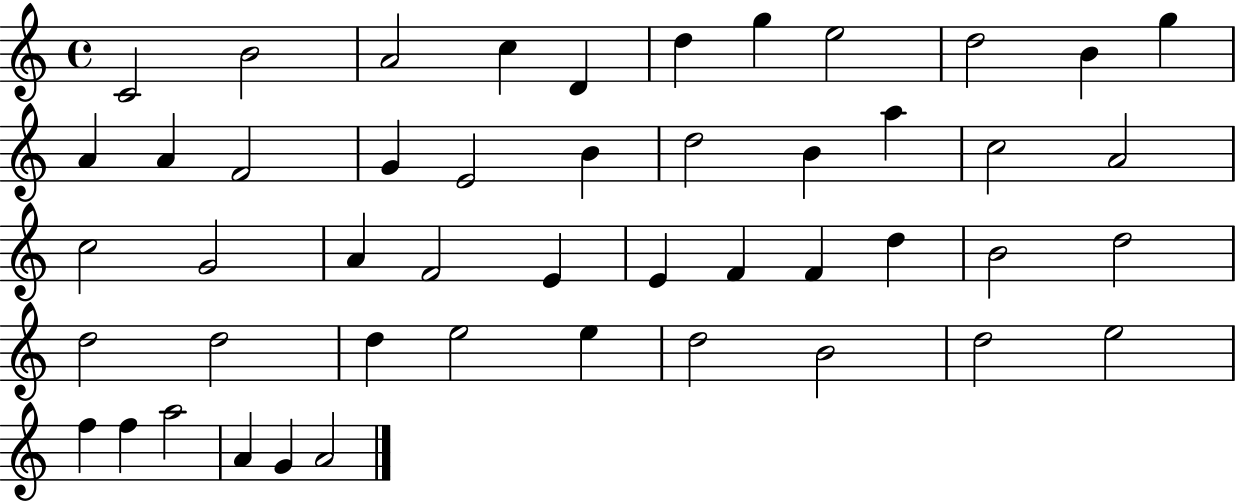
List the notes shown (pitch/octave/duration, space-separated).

C4/h B4/h A4/h C5/q D4/q D5/q G5/q E5/h D5/h B4/q G5/q A4/q A4/q F4/h G4/q E4/h B4/q D5/h B4/q A5/q C5/h A4/h C5/h G4/h A4/q F4/h E4/q E4/q F4/q F4/q D5/q B4/h D5/h D5/h D5/h D5/q E5/h E5/q D5/h B4/h D5/h E5/h F5/q F5/q A5/h A4/q G4/q A4/h